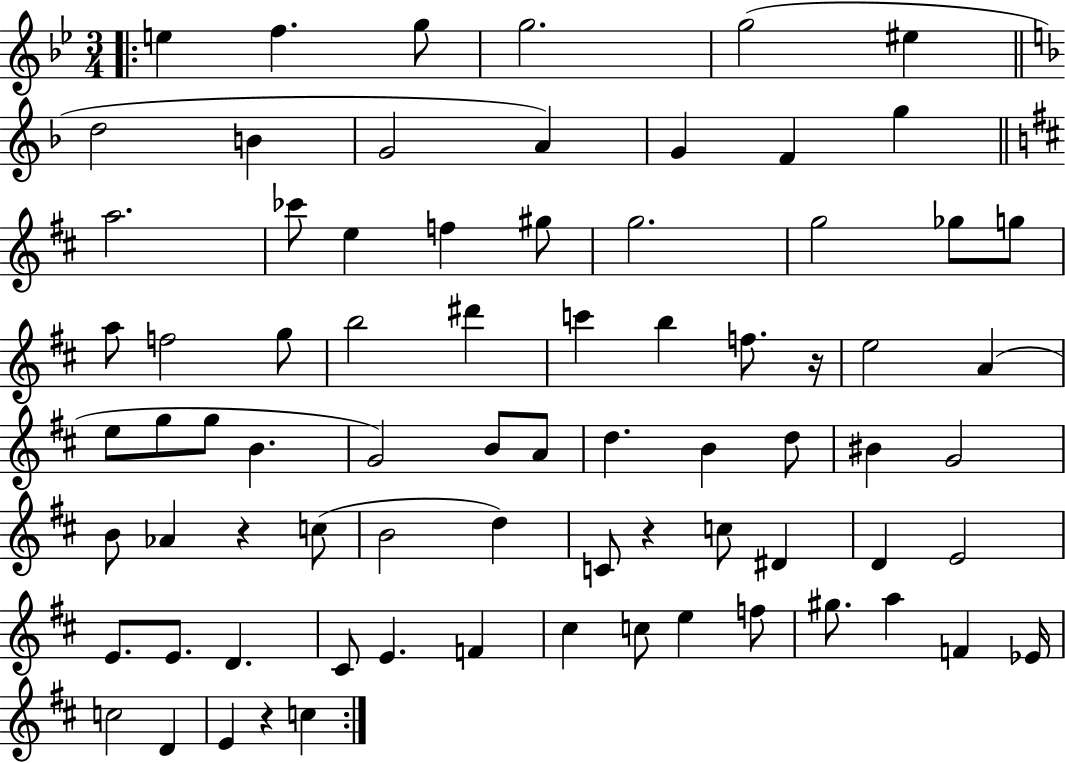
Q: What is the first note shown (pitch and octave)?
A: E5